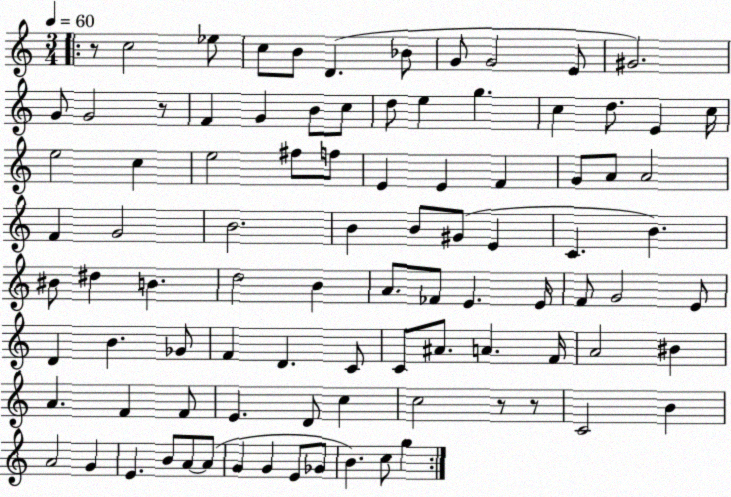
X:1
T:
M:3/4
L:1/8
Q:1/4=60
K:C
|: z c4 _e | c B (D3 _B | G G4 E | ^G6) |
G G4 z | F2 G2 B c | d e2 g3 | c2 d3/2 E2 c/2 |
e4 c2 | e4 ^f =f | E2 E2 F2 | G A A4 |
F2 G4 | B6 | B2 B (^G E2 | C3 B3) |
^B ^d2 =B3 | d4 B2 | A3/2 _F E3 E/2 | F G4 E |
D2 B3 _G | F2 D3 C | C ^A3/2 =A3 F/2 | A4 ^B2 |
A3 F2 F | E3 D c2 | c4 z z | C4 B2 |
A4 G2 | E3 B A- (A | G2 G2 E _G | B3) c g2 :|